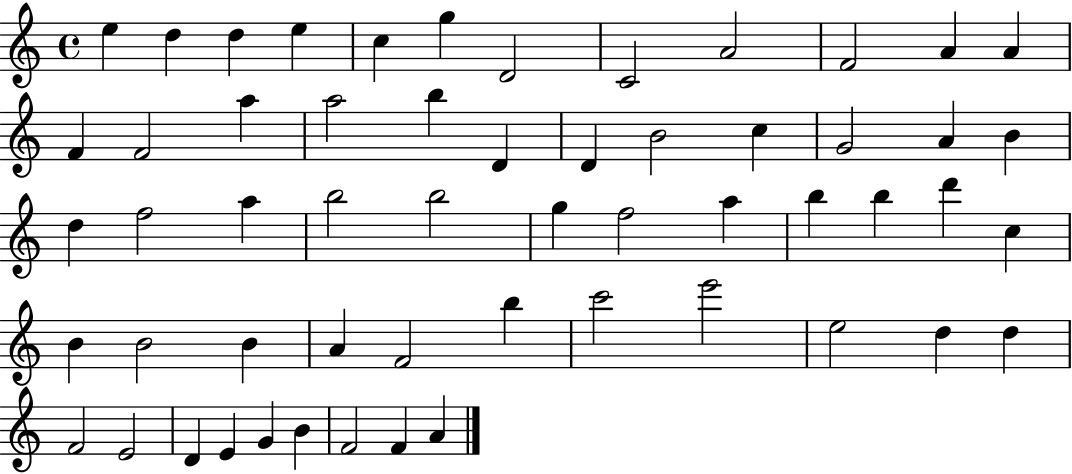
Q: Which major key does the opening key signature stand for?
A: C major